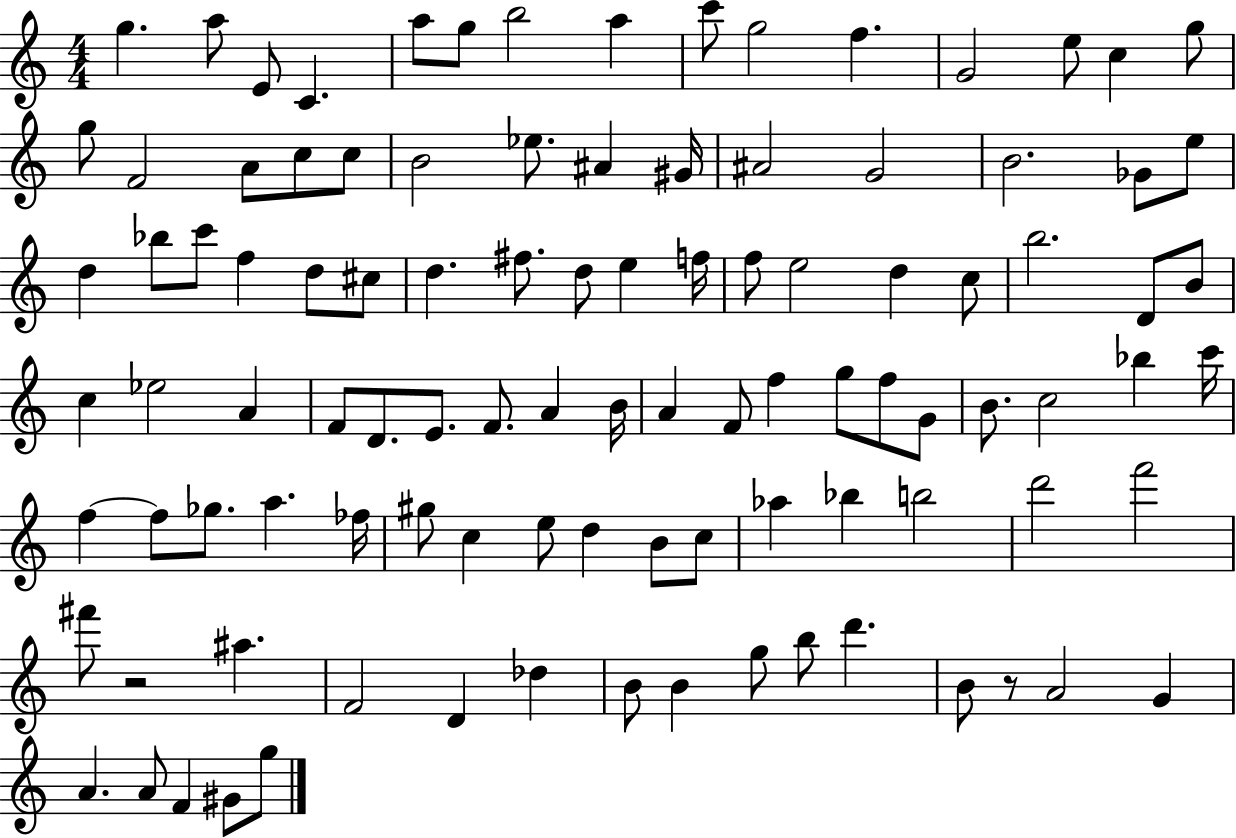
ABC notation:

X:1
T:
M:4/4
L:1/8
K:C
g3 a E C3 | a g b4 a2 | c' g4 f3 | G4 e c2 g |
g F4 A c c | B4 _e3/2 ^A2 ^G/2 | ^A4 G4 | B6 _G e |
d2 _b c' f2 d ^c | d3 ^f3/2 d e2 =f/2 | f e4 d2 c | b6 D B |
c2 _e4 A2 | F D3/2 E3/2 F3/2 A2 B/2 | A2 F f2 g f G | B3/2 c4 _b2 c'/2 |
f2- f _g3/2 a3 _f/2 | ^g c2 e d2 B c | _a2 _b2 =b4 | d'4 f'4 |
^f' z4 ^a3 | F4 D2 _d2 | B B2 g b d'3 | B z A4 G2 |
A3 A F2 ^G =g |]